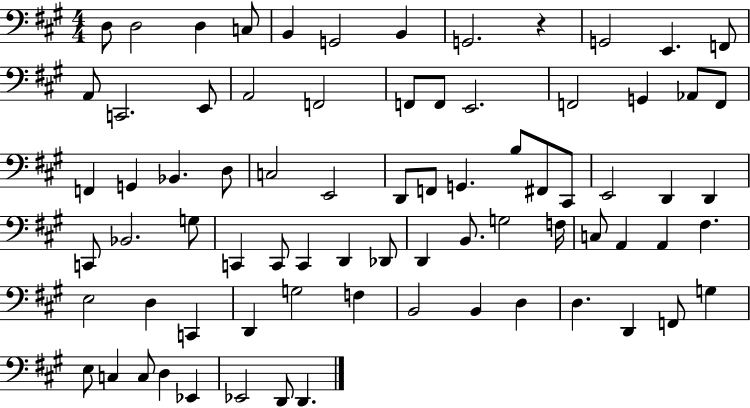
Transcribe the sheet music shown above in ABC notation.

X:1
T:
M:4/4
L:1/8
K:A clef=bass
D, D,4 D,2 =C, | B,,2 =G,,4 B,,2 | =G,,6 z2 | =G,,4 E,,3 =F,, |
A,, =C,,6 E,, | A,,4 =F,,4 | =F,, =F,, E,,6 | =F,,4 =G,,2 _A,, =F,, |
=F,,2 =G,,2 _B,,3 D, | =C,4 E,,4 | D,, =F,, =G,,3 B, ^F,, C,, | E,,4 D,,2 D,,2 |
=C,, _B,,6 =G, | =C,,2 =C,, =C,,2 D,,2 _D,, | D,,2 B,,3/2 =G,4 =F,/2 | =C, A,,2 A,,2 F,3 |
E,4 D,2 =C,,2 | D,,2 =G,4 =F,2 | B,,4 B,,2 D,2 | D,3 D,,2 =F,, =G,2 |
E, =C,2 =C, D,2 _E,,2 | _E,,4 D,, D,,3 |]